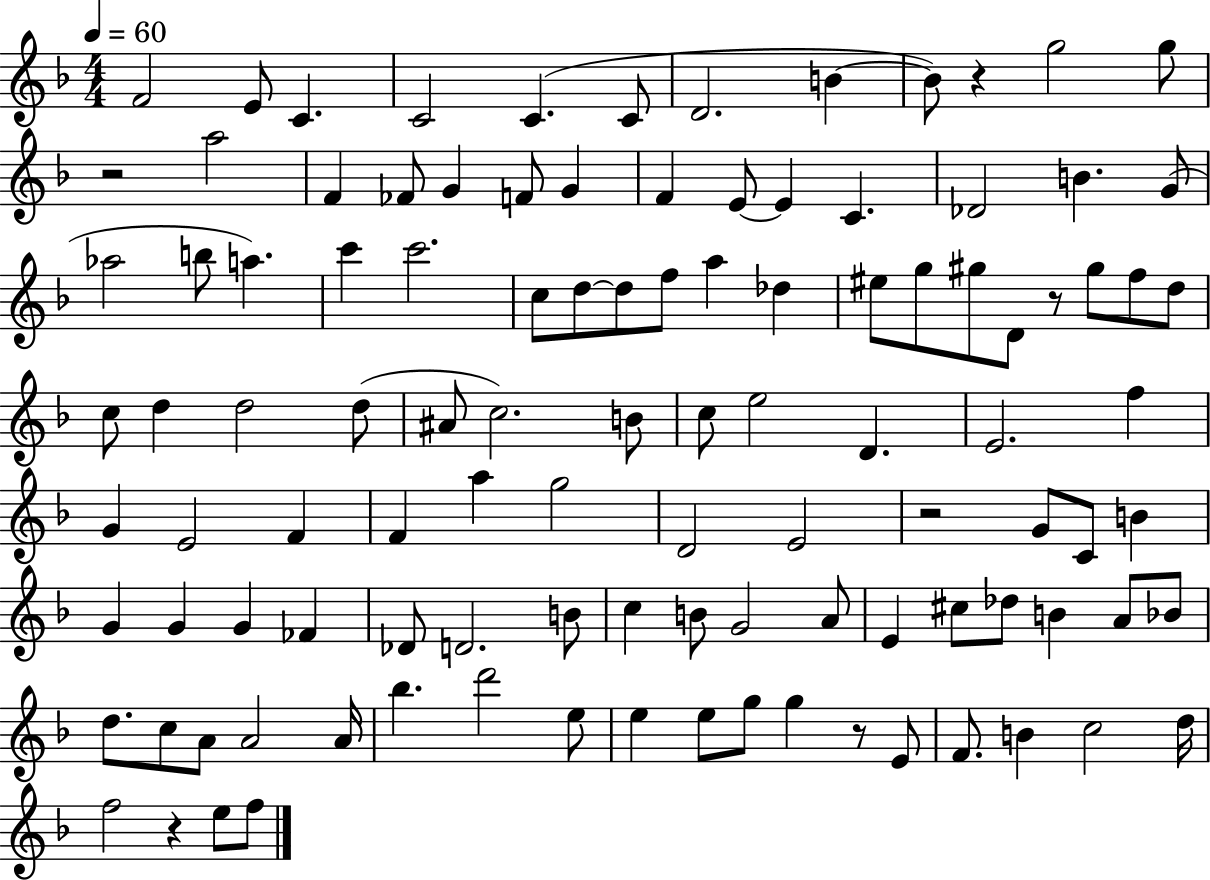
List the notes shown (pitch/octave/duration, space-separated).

F4/h E4/e C4/q. C4/h C4/q. C4/e D4/h. B4/q B4/e R/q G5/h G5/e R/h A5/h F4/q Fb4/e G4/q F4/e G4/q F4/q E4/e E4/q C4/q. Db4/h B4/q. G4/e Ab5/h B5/e A5/q. C6/q C6/h. C5/e D5/e D5/e F5/e A5/q Db5/q E#5/e G5/e G#5/e D4/e R/e G#5/e F5/e D5/e C5/e D5/q D5/h D5/e A#4/e C5/h. B4/e C5/e E5/h D4/q. E4/h. F5/q G4/q E4/h F4/q F4/q A5/q G5/h D4/h E4/h R/h G4/e C4/e B4/q G4/q G4/q G4/q Fb4/q Db4/e D4/h. B4/e C5/q B4/e G4/h A4/e E4/q C#5/e Db5/e B4/q A4/e Bb4/e D5/e. C5/e A4/e A4/h A4/s Bb5/q. D6/h E5/e E5/q E5/e G5/e G5/q R/e E4/e F4/e. B4/q C5/h D5/s F5/h R/q E5/e F5/e